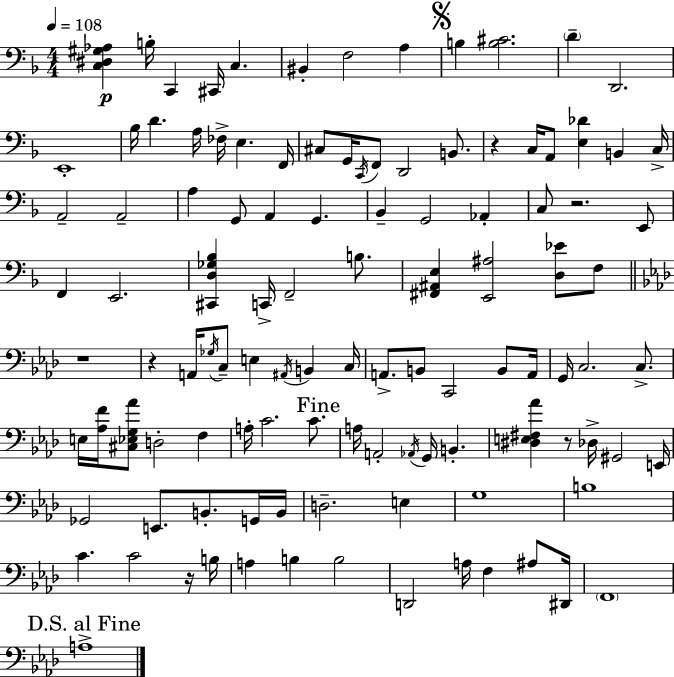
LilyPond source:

{
  \clef bass
  \numericTimeSignature
  \time 4/4
  \key d \minor
  \tempo 4 = 108
  <c dis gis aes>4\p b16-. c,4 cis,16 c4. | bis,4-. f2 a4 | \mark \markup { \musicglyph "scripts.segno" } b4 <b cis'>2. | \parenthesize d'4-- d,2. | \break e,1-. | bes16 d'4. a16 fes16-> e4. f,16 | cis8 g,16 \acciaccatura { c,16 } f,8 d,2 b,8. | r4 c16 a,8 <e des'>4 b,4 c16-> | \break a,2-- a,2-- | a4 g,8 a,4 g,4. | bes,4-- g,2 aes,4-. | c8 r2. e,8 | \break f,4 e,2. | <cis, d ges bes>4 c,16-> f,2-- b8. | <fis, ais, e>4 <e, ais>2 <d ees'>8 f8 | \bar "||" \break \key f \minor r1 | r4 a,16 \acciaccatura { ges16 } c8-- e4 \acciaccatura { ais,16 } b,4 c16 | a,8.-> b,8 c,2 b,8 a,16 | g,16 c2. c8.-> | \break e16 <aes f'>16 <cis ees g aes'>8 d2-. f4 | a16-. c'2. c'8. | \once \override Score.RehearsalMark.break-visibility = #begin-of-line-invisible \once \override Score.RehearsalMark.self-alignment-X = #RIGHT \mark "Fine" a16 a,2-. \acciaccatura { aes,16 } g,16 b,4.-. | <dis e fis aes'>4 r8 des16-> gis,2 e,16 | \break ges,2 e,8. b,8.-. g,16 b,16 | d2.-- e4 | g1 | b1 | \break c'4. c'2 r16 b16 | a4 b4 b2 | d,2 a16 f4 ais8 dis,16 | \parenthesize f,1 | \break a1-> | \once \override Score.RehearsalMark.break-visibility = #begin-of-line-invisible \once \override Score.RehearsalMark.self-alignment-X = #RIGHT \mark "D.S. al Fine" \bar "|."
}